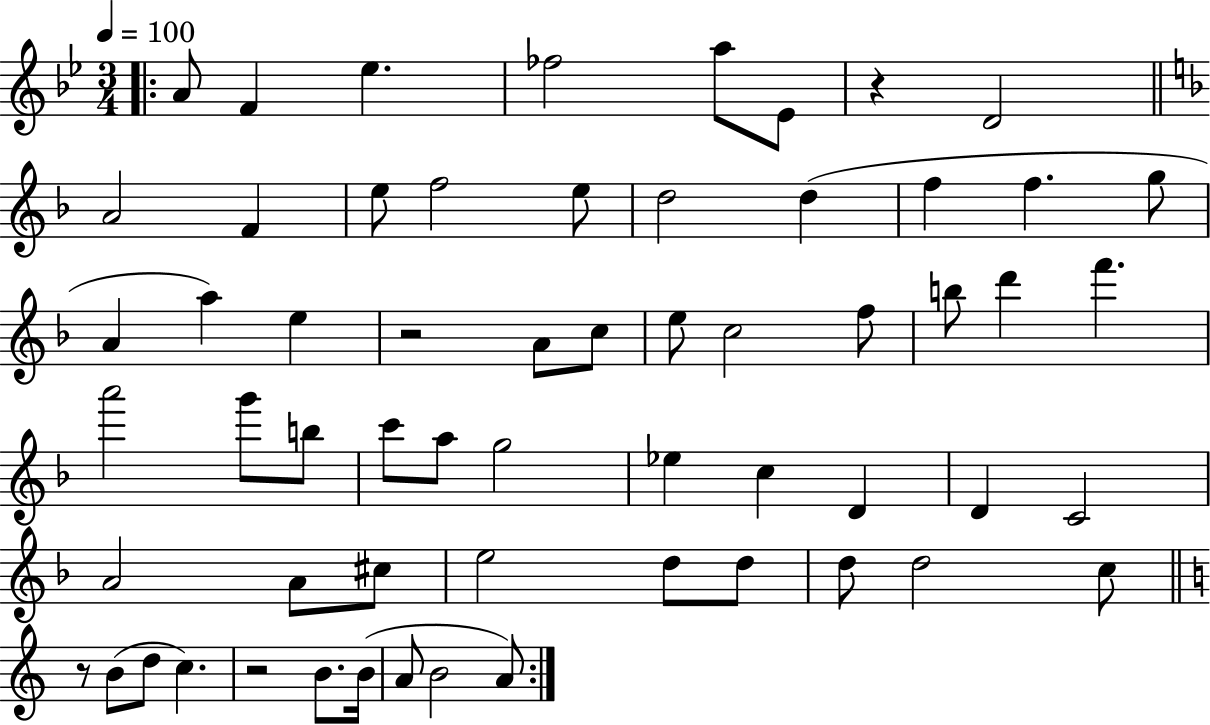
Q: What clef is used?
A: treble